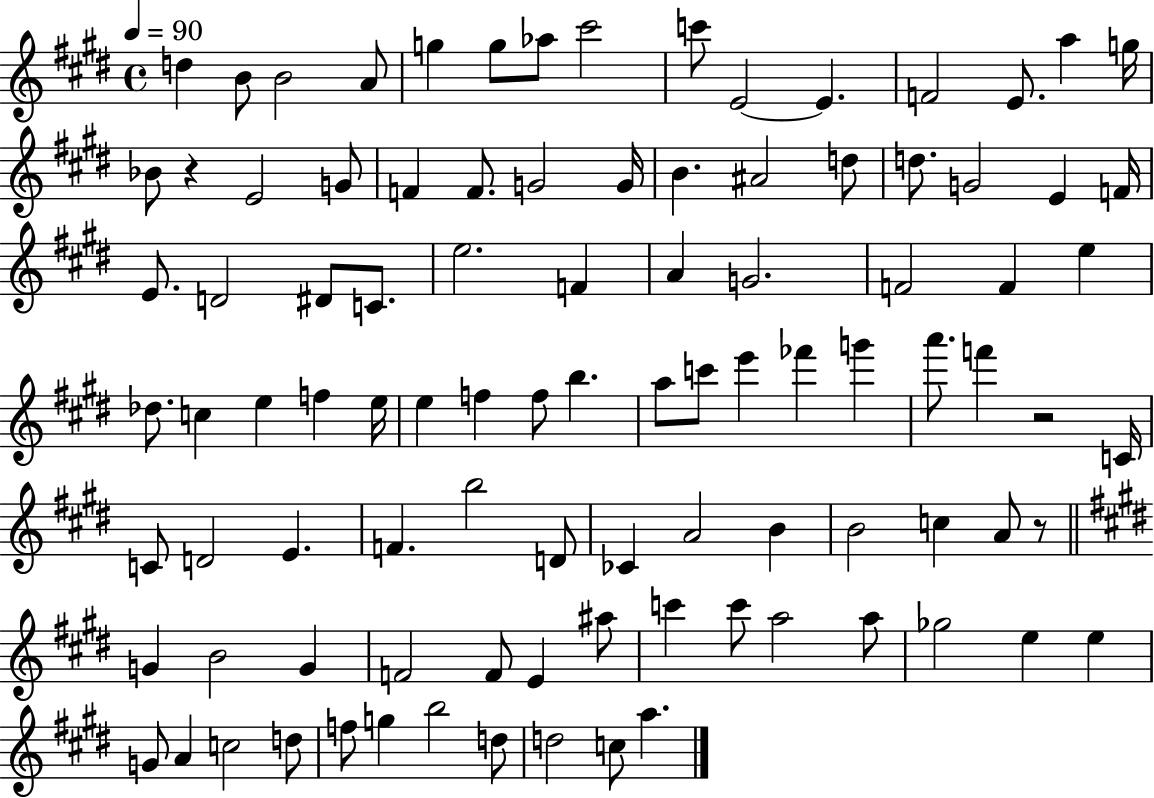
{
  \clef treble
  \time 4/4
  \defaultTimeSignature
  \key e \major
  \tempo 4 = 90
  d''4 b'8 b'2 a'8 | g''4 g''8 aes''8 cis'''2 | c'''8 e'2~ e'4. | f'2 e'8. a''4 g''16 | \break bes'8 r4 e'2 g'8 | f'4 f'8. g'2 g'16 | b'4. ais'2 d''8 | d''8. g'2 e'4 f'16 | \break e'8. d'2 dis'8 c'8. | e''2. f'4 | a'4 g'2. | f'2 f'4 e''4 | \break des''8. c''4 e''4 f''4 e''16 | e''4 f''4 f''8 b''4. | a''8 c'''8 e'''4 fes'''4 g'''4 | a'''8. f'''4 r2 c'16 | \break c'8 d'2 e'4. | f'4. b''2 d'8 | ces'4 a'2 b'4 | b'2 c''4 a'8 r8 | \break \bar "||" \break \key e \major g'4 b'2 g'4 | f'2 f'8 e'4 ais''8 | c'''4 c'''8 a''2 a''8 | ges''2 e''4 e''4 | \break g'8 a'4 c''2 d''8 | f''8 g''4 b''2 d''8 | d''2 c''8 a''4. | \bar "|."
}